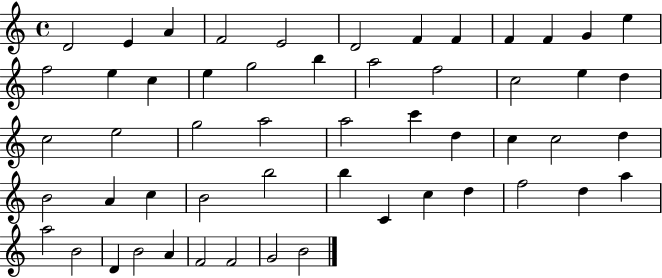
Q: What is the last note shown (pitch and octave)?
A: B4